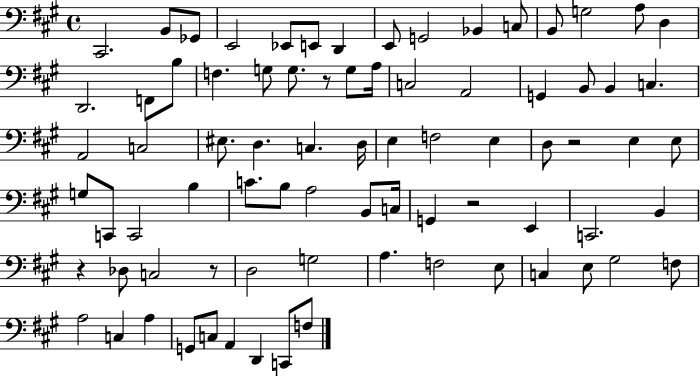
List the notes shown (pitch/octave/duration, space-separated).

C#2/h. B2/e Gb2/e E2/h Eb2/e E2/e D2/q E2/e G2/h Bb2/q C3/e B2/e G3/h A3/e D3/q D2/h. F2/e B3/e F3/q. G3/e G3/e. R/e G3/e A3/s C3/h A2/h G2/q B2/e B2/q C3/q. A2/h C3/h E#3/e. D3/q. C3/q. D3/s E3/q F3/h E3/q D3/e R/h E3/q E3/e G3/e C2/e C2/h B3/q C4/e. B3/e A3/h B2/e C3/s G2/q R/h E2/q C2/h. B2/q R/q Db3/e C3/h R/e D3/h G3/h A3/q. F3/h E3/e C3/q E3/e G#3/h F3/e A3/h C3/q A3/q G2/e C3/e A2/q D2/q C2/e F3/e